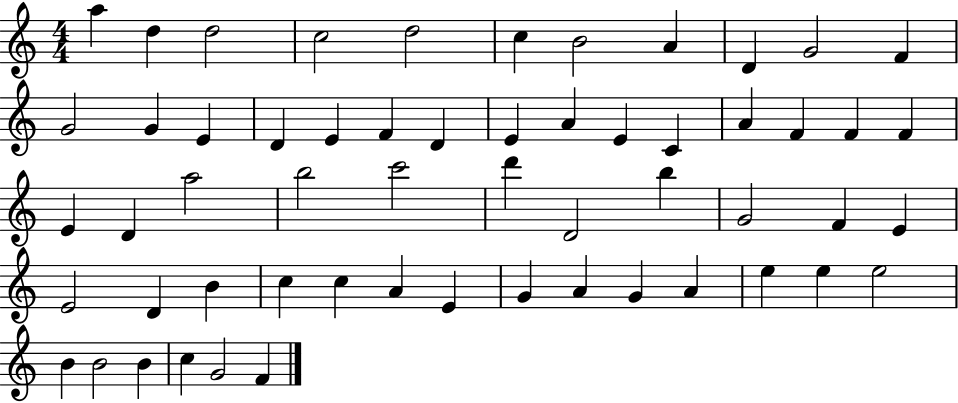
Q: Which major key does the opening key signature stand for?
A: C major